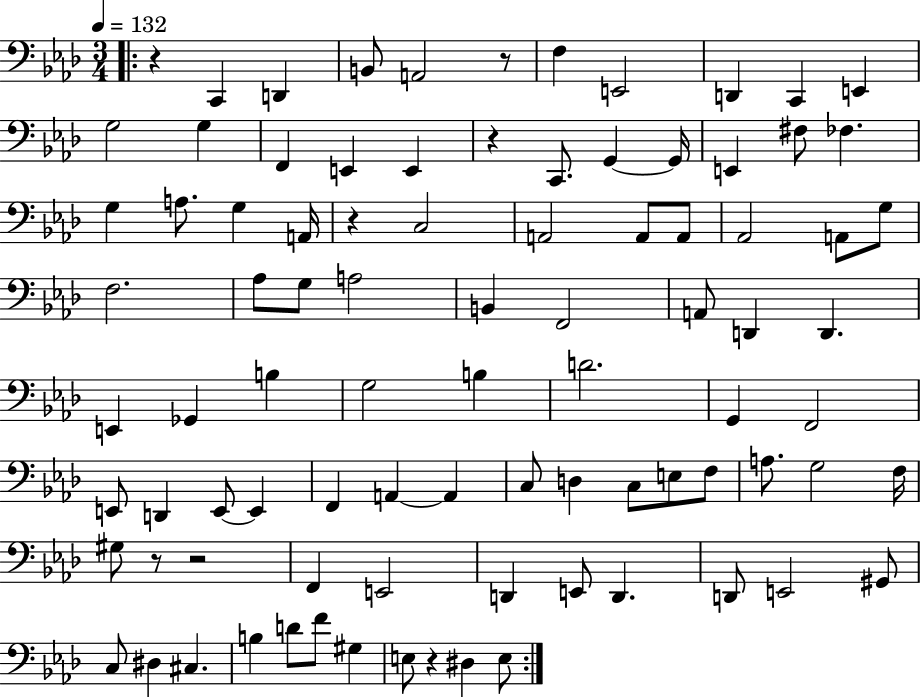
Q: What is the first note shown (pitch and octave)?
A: C2